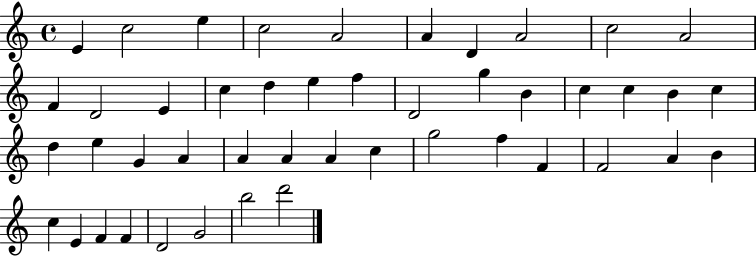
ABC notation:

X:1
T:
M:C
L:1/8
K:C
E2 c4 e2 | c4 A4 | A2 D2 A4 | c4 A4 |
F2 D4 E2 | c2 d2 e2 f2 | D4 g2 B2 | c2 c2 B2 c2 |
d2 e2 G2 A2 | A2 A2 A2 c2 | g4 f2 F2 | F4 A2 B2 |
c2 E2 F2 F2 | D4 G4 | b4 d'4 |]